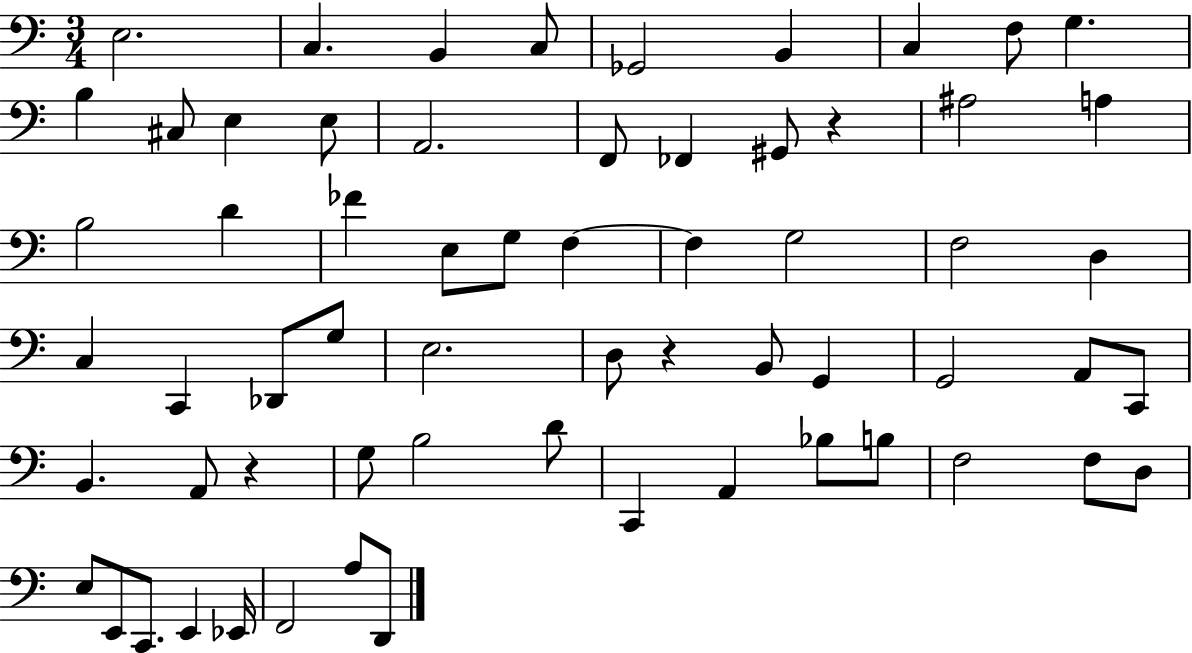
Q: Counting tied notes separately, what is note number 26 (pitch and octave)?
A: F3